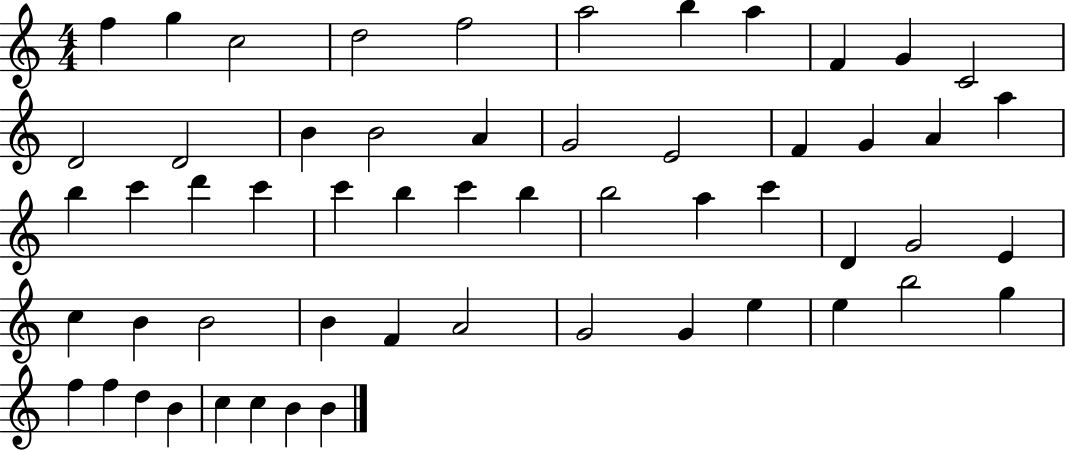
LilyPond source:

{
  \clef treble
  \numericTimeSignature
  \time 4/4
  \key c \major
  f''4 g''4 c''2 | d''2 f''2 | a''2 b''4 a''4 | f'4 g'4 c'2 | \break d'2 d'2 | b'4 b'2 a'4 | g'2 e'2 | f'4 g'4 a'4 a''4 | \break b''4 c'''4 d'''4 c'''4 | c'''4 b''4 c'''4 b''4 | b''2 a''4 c'''4 | d'4 g'2 e'4 | \break c''4 b'4 b'2 | b'4 f'4 a'2 | g'2 g'4 e''4 | e''4 b''2 g''4 | \break f''4 f''4 d''4 b'4 | c''4 c''4 b'4 b'4 | \bar "|."
}